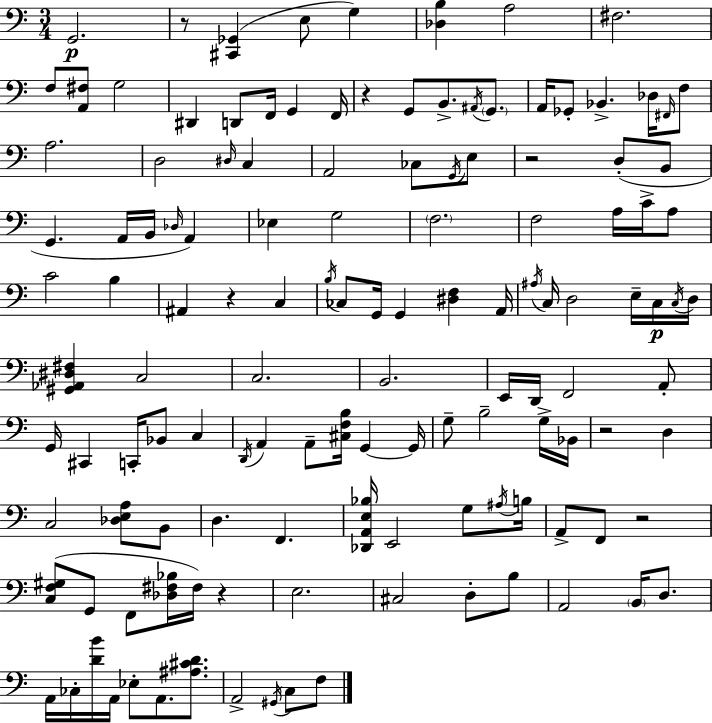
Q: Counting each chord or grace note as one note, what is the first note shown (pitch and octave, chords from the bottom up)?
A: G2